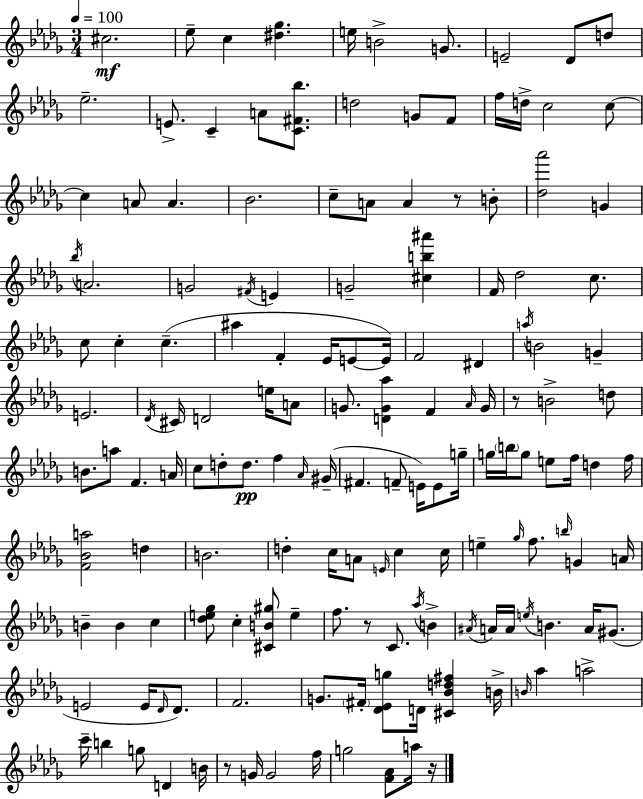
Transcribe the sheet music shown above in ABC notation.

X:1
T:
M:3/4
L:1/8
Q:1/4=100
K:Bbm
!mf!^c6 | !tenuto!e c2 [^dg]3 | =e/2 !accent!=B4 =G3/2 | !tenuto!=E4 D =d |
!tenuto!e6 | !accent!=E3/2 !tenuto!C2 =A [C^Fb]3/2 | =d4 =G F | f/2 !accent!=d/2 c4 c- |
c2 =A =A3 | B6 | !tenuto!c =A =A2 z .=B | [da']4 =G2 |
{/b/2} =A6 | =G4 {/^F/2} =E2 | !tenuto!=G4 [^c=b^a']2 | F/2 d4 c3/2 |
c .c2 (!tenuto!c3 | ^a2 .F2 E/2 =E- =E/2) | F4 ^D2 | {/=a/2} =B4 !tenuto!=G2 |
=E6 | {/D/2} ^C/2 =D4 =e/2 =A | =G3/2 [=D=Ga]2 F2 {A/2} =G/2 | z !accent!=B4 =d |
=B3/2 =a F3 =A/2 | c .=d !pp!=d3/2 f2 {A/2} (!tenuto!^G/2 | ^F3 !tenuto!=F =E/2) =E !tenuto!=g/2 | =g/2 =b/2 =g =e f/2 =d2 f/2 |
[FB=a]4 =d2 | =B6 | .=d2 c/2 =A {=E/2} c2 c/2 | !tenuto!=e2 {g/2} f3/2 {=b/2} =G2 =A/2 |
!tenuto!=B2 =B2 c2 | [d=eg] .c2 [^C=B^g] !tenuto!=e2 | f3/2 z C3/2 {/a/2} !accent!=B2 | {/^A/2} =A/2 =A/2 {/=e/2} =B3 =A/2 (^G3/2 |
=E4 =E/2 {D/2} D3/2) | F6 | =G3/2 .^F/2 [DE=g] =D/2 [^CB=d^f]2 !accent!=B/2 | {=B/2} a2 !accent!=a4 |
!tenuto!c'/2 =b2 =g =D2 =B/2 | z =G/2 =G4 f/2 | =g4 [FA] =a/2 z/2 |]